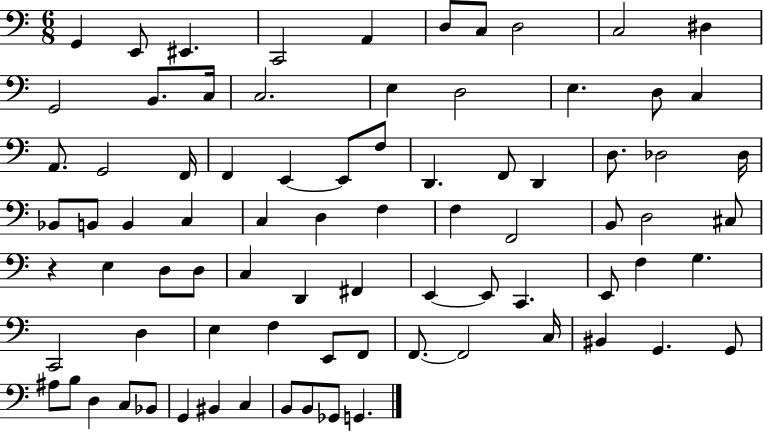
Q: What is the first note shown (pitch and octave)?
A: G2